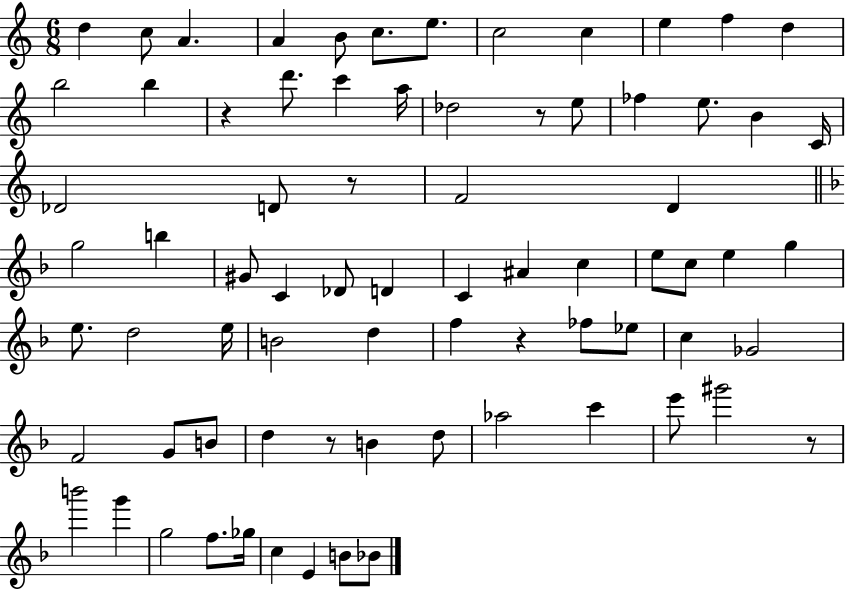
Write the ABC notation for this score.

X:1
T:
M:6/8
L:1/8
K:C
d2 c A3 | A2 B c3/2 e3/2 | c4 c2 | e2 f2 d2 |
b4 b2 | z2 d'3/2 c'2 a/2 | _d4 z e | _f2 e3/2 B2 C/2 |
_D4 =D z | F4 D2 ||
K:F
g4 =b2 | ^G C2 _D =D2 | C2 ^A2 c2 | e c e2 g2 |
e3/2 d4 e/2 | =B4 d2 | f2 z2 _f _e | c2 _G4 |
F4 G =B | d2 z =B2 d | _a4 c'2 | e' ^g'4 z |
=b'4 g'2 | g4 f3/2 _g/2 | c2 E2 =B _B |]